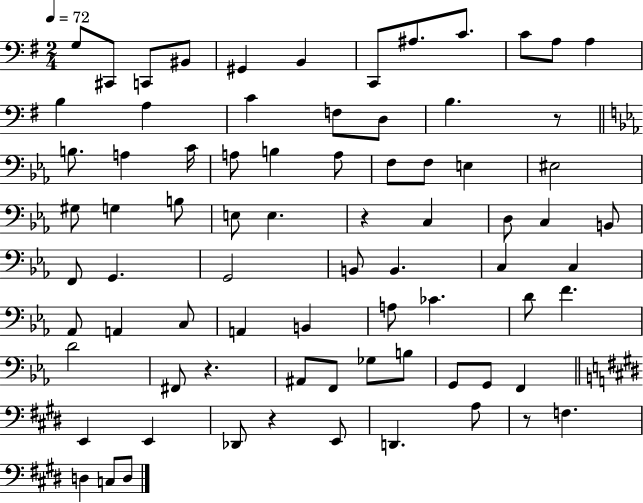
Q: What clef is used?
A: bass